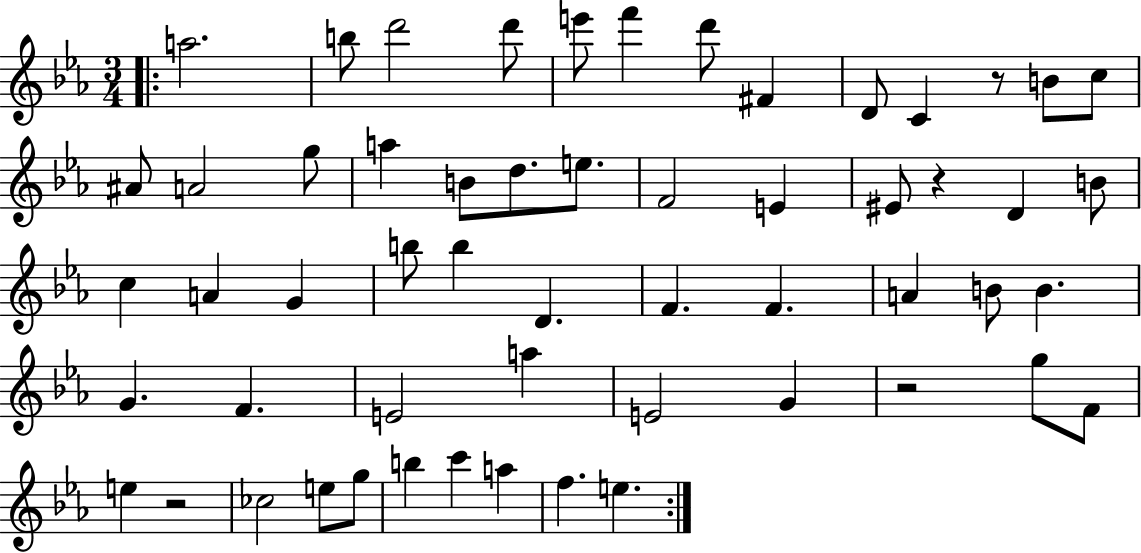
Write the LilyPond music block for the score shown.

{
  \clef treble
  \numericTimeSignature
  \time 3/4
  \key ees \major
  \repeat volta 2 { \bar ".|:" a''2. | b''8 d'''2 d'''8 | e'''8 f'''4 d'''8 fis'4 | d'8 c'4 r8 b'8 c''8 | \break ais'8 a'2 g''8 | a''4 b'8 d''8. e''8. | f'2 e'4 | eis'8 r4 d'4 b'8 | \break c''4 a'4 g'4 | b''8 b''4 d'4. | f'4. f'4. | a'4 b'8 b'4. | \break g'4. f'4. | e'2 a''4 | e'2 g'4 | r2 g''8 f'8 | \break e''4 r2 | ces''2 e''8 g''8 | b''4 c'''4 a''4 | f''4. e''4. | \break }
}